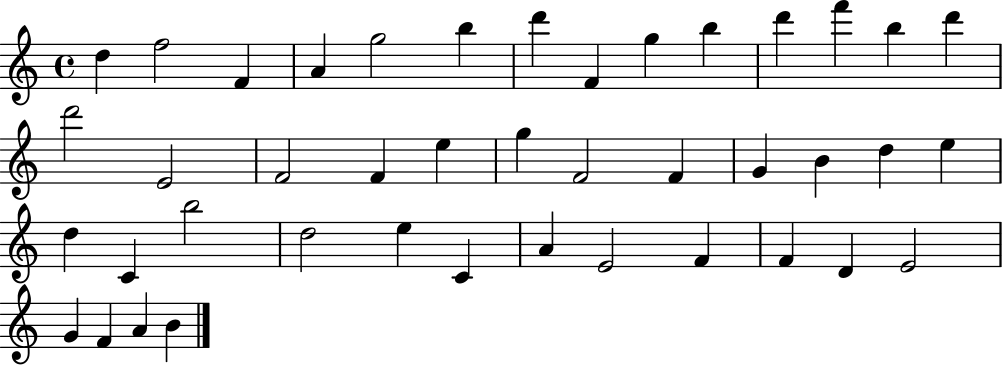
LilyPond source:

{
  \clef treble
  \time 4/4
  \defaultTimeSignature
  \key c \major
  d''4 f''2 f'4 | a'4 g''2 b''4 | d'''4 f'4 g''4 b''4 | d'''4 f'''4 b''4 d'''4 | \break d'''2 e'2 | f'2 f'4 e''4 | g''4 f'2 f'4 | g'4 b'4 d''4 e''4 | \break d''4 c'4 b''2 | d''2 e''4 c'4 | a'4 e'2 f'4 | f'4 d'4 e'2 | \break g'4 f'4 a'4 b'4 | \bar "|."
}